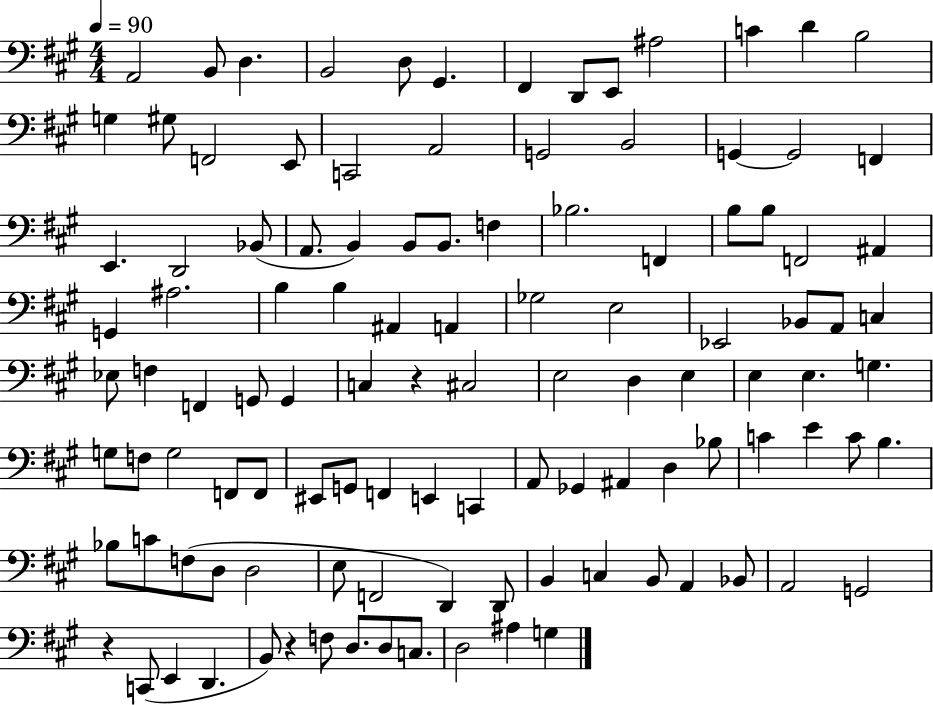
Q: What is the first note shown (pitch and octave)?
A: A2